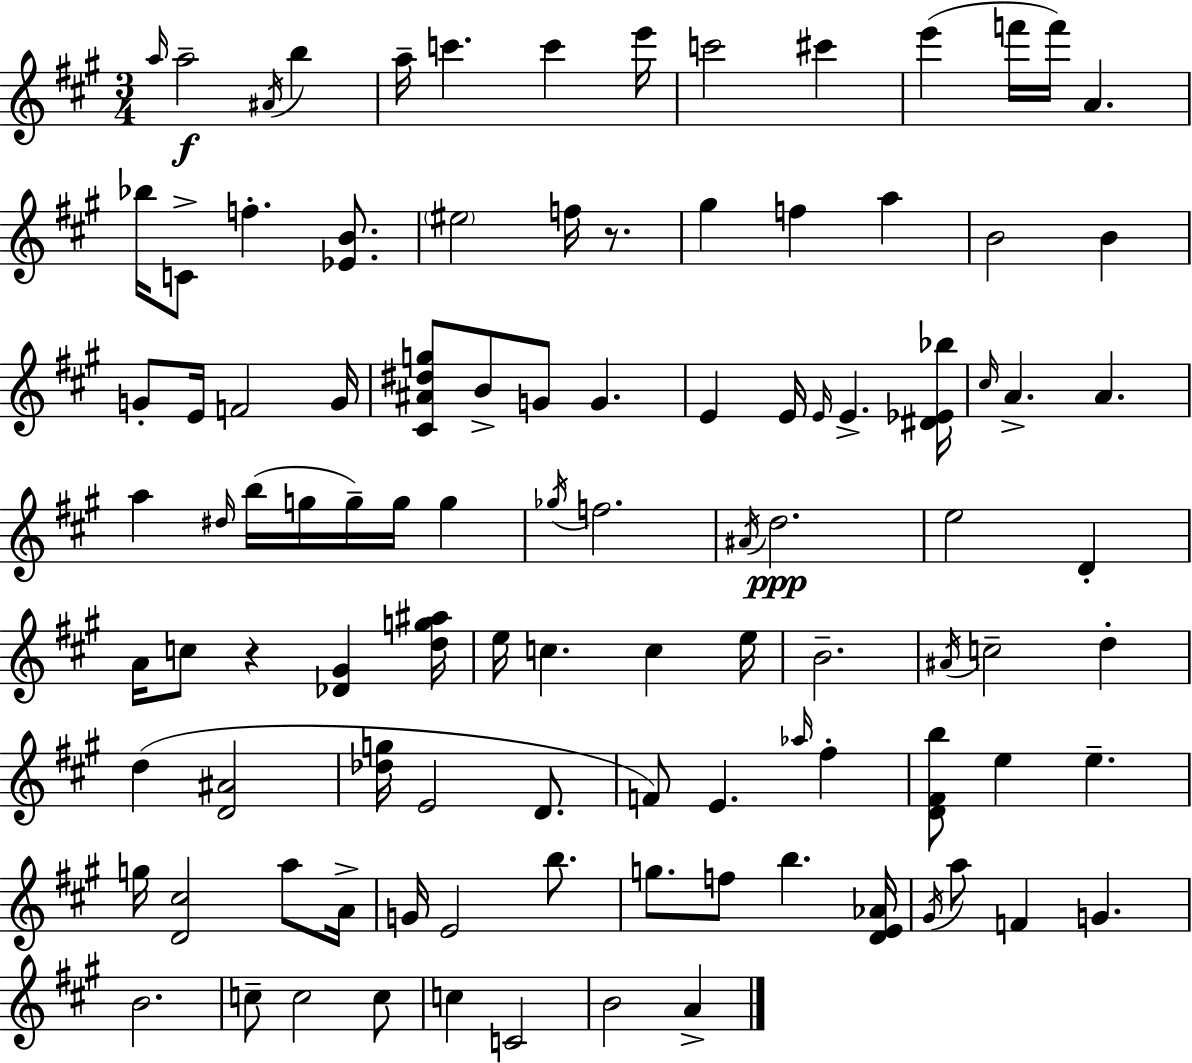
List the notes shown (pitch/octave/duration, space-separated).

{A5/s} A5/h {A#4/s} B5/q A5/s C6/q. C6/q E6/s C6/h C#6/q E6/q F6/s F6/s A4/q. Bb5/s C4/e F5/q. [Eb4,B4]/e. E#5/h F5/s R/e. G#5/q F5/q A5/q B4/h B4/q G4/e E4/s F4/h G4/s [C#4,A#4,D#5,G5]/e B4/e G4/e G4/q. E4/q E4/s {E4/s} E4/q. [D#4,Eb4,Bb5]/s {C#5/s} A4/q. A4/q. A5/q {D#5/s} B5/s G5/s G5/s G5/s G5/q {Gb5/s} F5/h. {A#4/s} D5/h. E5/h D4/q A4/s C5/e R/q [Db4,G#4]/q [D5,G5,A#5]/s E5/s C5/q. C5/q E5/s B4/h. {A#4/s} C5/h D5/q D5/q [D4,A#4]/h [Db5,G5]/s E4/h D4/e. F4/e E4/q. {Ab5/s} F#5/q [D4,F#4,B5]/e E5/q E5/q. G5/s [D4,C#5]/h A5/e A4/s G4/s E4/h B5/e. G5/e. F5/e B5/q. [D4,E4,Ab4]/s {G#4/s} A5/e F4/q G4/q. B4/h. C5/e C5/h C5/e C5/q C4/h B4/h A4/q